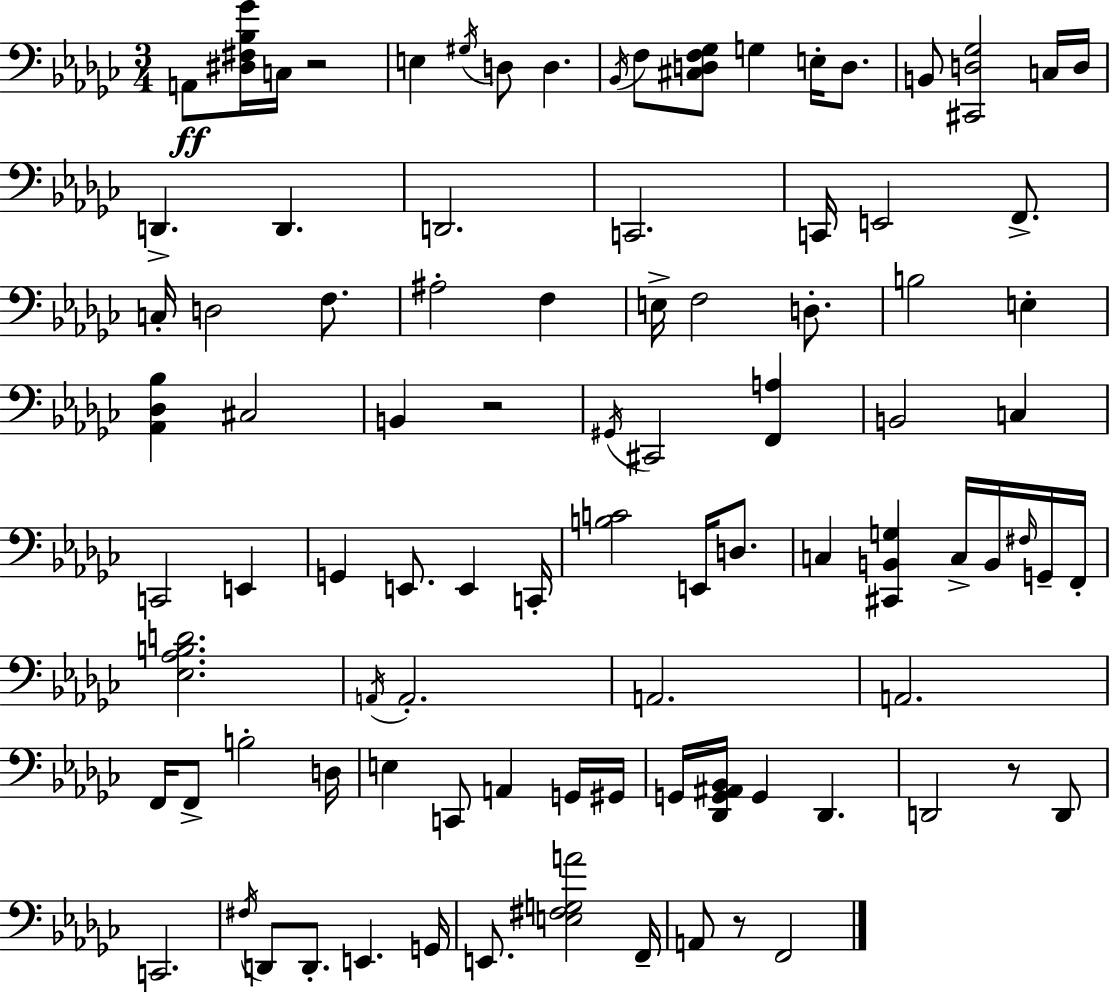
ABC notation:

X:1
T:
M:3/4
L:1/8
K:Ebm clef=bass
!ff!=A,, [^D,^F,B,G]/2 =C,/2 z4 | =E,2 {/^G,/2} =D, =D,3 | {/B,,/2} F, [^C,=D,F,G,] =G,2 .=E,/2 =D,3/2 | =B,, [^C,,=D,G,]4 =C,/2 =D,/2 |
!accent!=D,,3 =D,,3 | =D,,6 | =C,,6 | =C,,/2 =E,,4 !accent!F,,3/2 |
.=C,/2 =D,4 F,3/2 | .^A,4 F,2 | !accent!=E,/2 F,4 .=D,3/2 | =B,4 .=E,2 |
[A,,D,B,]2 ^C,4 | =B,,2 z4 | {/^G,,/2} ^C,,4 [F,,=A,]2 | =B,,4 =C,2 |
=C,,4 =E,,2 | =G,,2 =E,,3/2 =E,,2 .=C,,/2 | [=B,=C]4 =E,,/2 =D,3/2 | =C,2 [^C,,=B,,=G,]2 !accent!=C,/2 =B,,/2 {^F,/2} !tenuto!=G,,/2 .=F,,/2 |
[E,A,=B,=D]6 | {/=A,,/2} .=A,,6 | =A,,6 | =A,,6 |
F,,/2 !accent!F,, .=B,4 =D,/2 | =E,2 =C,, =A,,2 =G,,/2 ^G,,/2 | =G,,/2 [D,,=G,,^A,,B,,]/2 =G,,2 D,,3 | =D,,4 z =D,, |
=C,,6 | {/^F,/2} =D,, .=D,,3/2 =E,,3 =G,,/2 | =E,,3/2 [=E,^F,=G,=A]4 !tenuto!=F,,/2 | =A,, z F,,4 |]